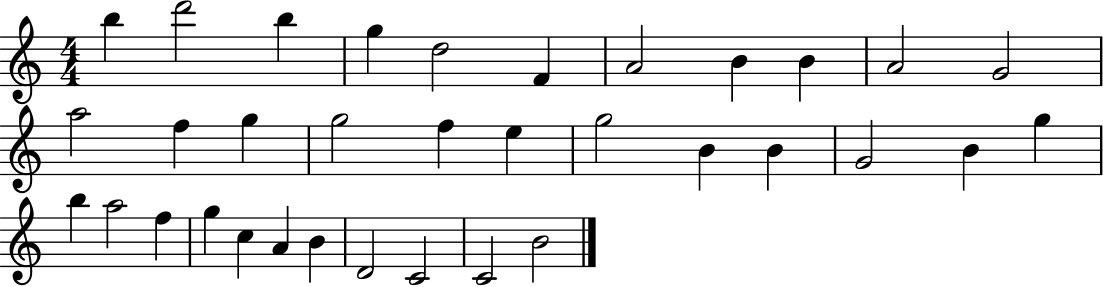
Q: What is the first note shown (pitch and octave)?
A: B5